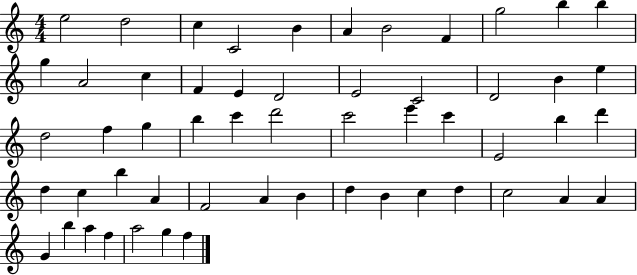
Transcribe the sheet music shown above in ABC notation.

X:1
T:
M:4/4
L:1/8
K:C
e4 d4 | c2 C4 B2 | A2 B4 F2 | g4 b2 b2 |
g2 A4 c2 | F2 E2 D4 | E4 C4 | D4 B2 e2 |
d4 f2 g2 | b2 c'2 d'4 | c'4 e'2 c'2 | E4 b2 d'2 |
d2 c2 b2 A2 | F4 A2 B2 | d2 B2 c2 d2 | c4 A2 A2 |
G2 b2 a2 f2 | a4 g2 f2 |]